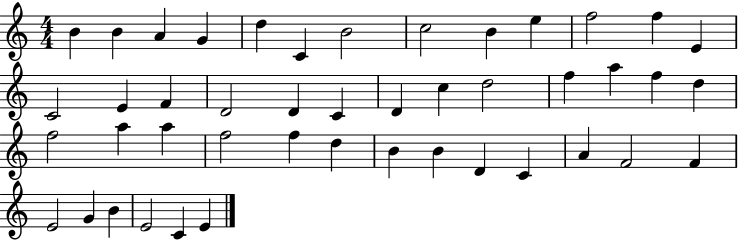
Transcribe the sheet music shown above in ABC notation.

X:1
T:
M:4/4
L:1/8
K:C
B2 B2 A2 G2 | d2 C2 B4 | c4 B2 e2 | f4 f2 E2 |
C4 E2 F2 | D4 D2 C2 | D2 c2 d4 | f2 a2 f2 d2 |
f4 a2 a2 | f4 f2 d2 | B2 B2 D2 C2 | A2 F4 F2 |
E4 G2 B2 | E4 C2 E2 |]